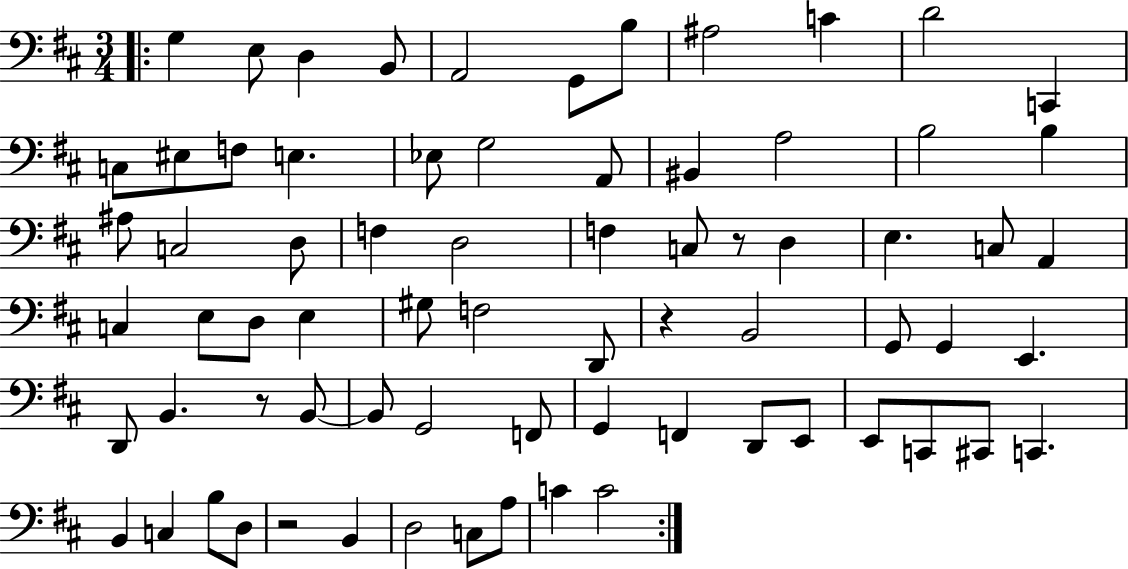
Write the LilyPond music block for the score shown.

{
  \clef bass
  \numericTimeSignature
  \time 3/4
  \key d \major
  \repeat volta 2 { \bar ".|:" g4 e8 d4 b,8 | a,2 g,8 b8 | ais2 c'4 | d'2 c,4 | \break c8 eis8 f8 e4. | ees8 g2 a,8 | bis,4 a2 | b2 b4 | \break ais8 c2 d8 | f4 d2 | f4 c8 r8 d4 | e4. c8 a,4 | \break c4 e8 d8 e4 | gis8 f2 d,8 | r4 b,2 | g,8 g,4 e,4. | \break d,8 b,4. r8 b,8~ | b,8 g,2 f,8 | g,4 f,4 d,8 e,8 | e,8 c,8 cis,8 c,4. | \break b,4 c4 b8 d8 | r2 b,4 | d2 c8 a8 | c'4 c'2 | \break }
}